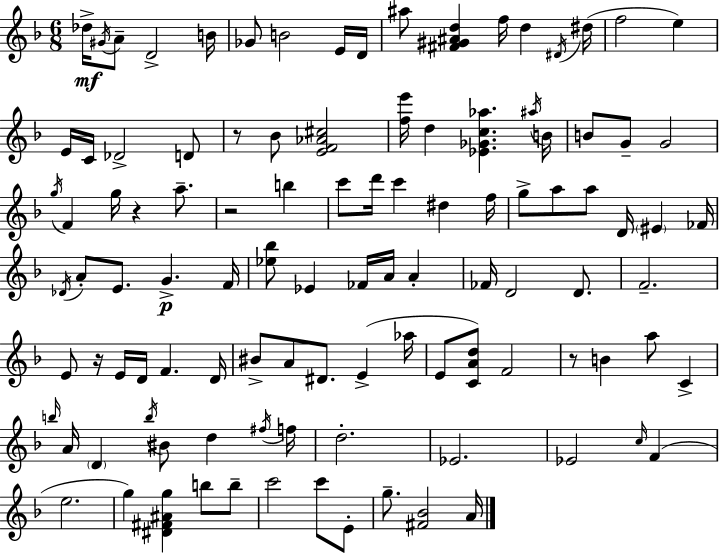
Db5/s {G#4/s} A4/e D4/h B4/s Gb4/e B4/h E4/s D4/s A#5/e [F#4,G#4,A#4,D5]/q F5/s D5/q {D#4/s} D#5/s F5/h E5/q E4/s C4/s Db4/h D4/e R/e Bb4/e [E4,F4,Ab4,C#5]/h [F5,E6]/s D5/q [Eb4,Gb4,C5,Ab5]/q. {A#5/s} B4/s B4/e G4/e G4/h {G5/s} F4/q G5/s R/q A5/e. R/h B5/q C6/e D6/s C6/q D#5/q F5/s G5/e A5/e A5/e D4/s E#4/q Fb4/s {Db4/s} A4/e E4/e. G4/q. F4/s [Eb5,Bb5]/e Eb4/q Fb4/s A4/s A4/q Fb4/s D4/h D4/e. F4/h. E4/e R/s E4/s D4/s F4/q. D4/s B#4/e A4/e D#4/e. E4/q Ab5/s E4/e [C4,A4,D5]/e F4/h R/e B4/q A5/e C4/q {B5/s} A4/s D4/q {B5/s} B#4/e D5/q {F#5/s} F5/s D5/h. Eb4/h. Eb4/h {C5/s} F4/q E5/h. G5/q [D#4,F#4,A#4,G5]/q B5/e B5/e C6/h C6/e E4/e G5/e. [F#4,Bb4]/h A4/s